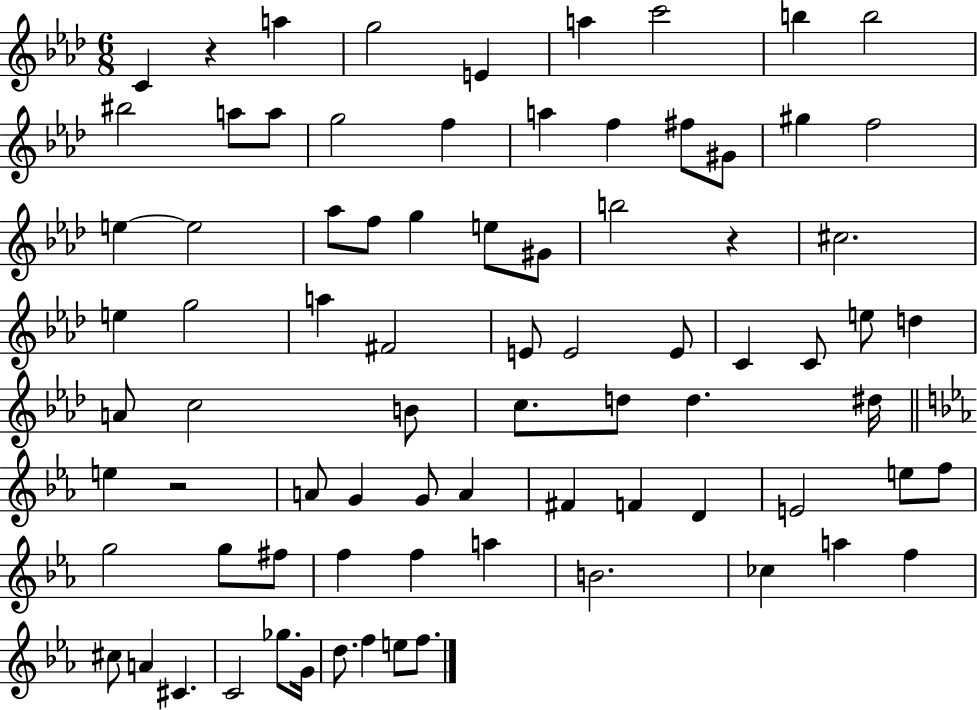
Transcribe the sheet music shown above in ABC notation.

X:1
T:
M:6/8
L:1/8
K:Ab
C2 z2 =a2 | g4 =E2 | =a2 c'4 | =b2 =b4 |
^b4 =a =a | g4 f2 | =a2 f2 ^f ^G | ^g2 f4 |
=e2- =e4 | a f g2 =e ^G | =b4 z2 | ^c6 |
=e2 g4 | =a2 ^F4 | =E =E4 =E | C2 C =e =d2 |
=A c4 =B | c3/2 =d =d3 ^d/2 ||
K:Eb
=e2 z4 | =A G2 G =A2 | ^F2 =F2 D2 | =E4 =e f |
g4 g ^f | f2 f2 =a2 | =B6 | _c2 =a2 f2 |
^c =A2 ^C3 | C4 _g3/2 =G/2 | d3/2 f2 =e f3/2 |]